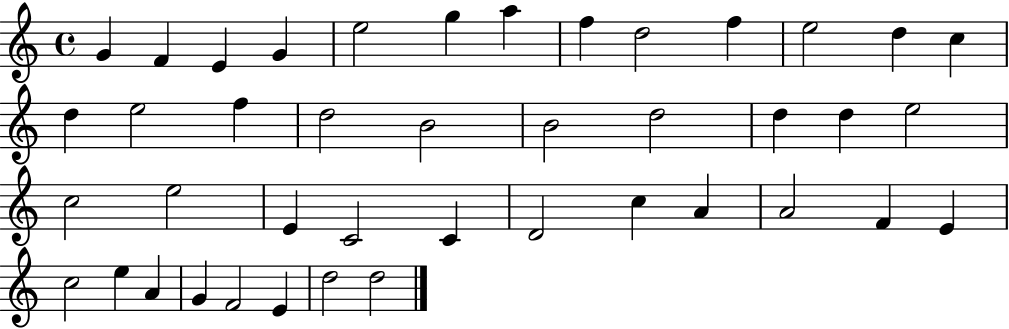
{
  \clef treble
  \time 4/4
  \defaultTimeSignature
  \key c \major
  g'4 f'4 e'4 g'4 | e''2 g''4 a''4 | f''4 d''2 f''4 | e''2 d''4 c''4 | \break d''4 e''2 f''4 | d''2 b'2 | b'2 d''2 | d''4 d''4 e''2 | \break c''2 e''2 | e'4 c'2 c'4 | d'2 c''4 a'4 | a'2 f'4 e'4 | \break c''2 e''4 a'4 | g'4 f'2 e'4 | d''2 d''2 | \bar "|."
}